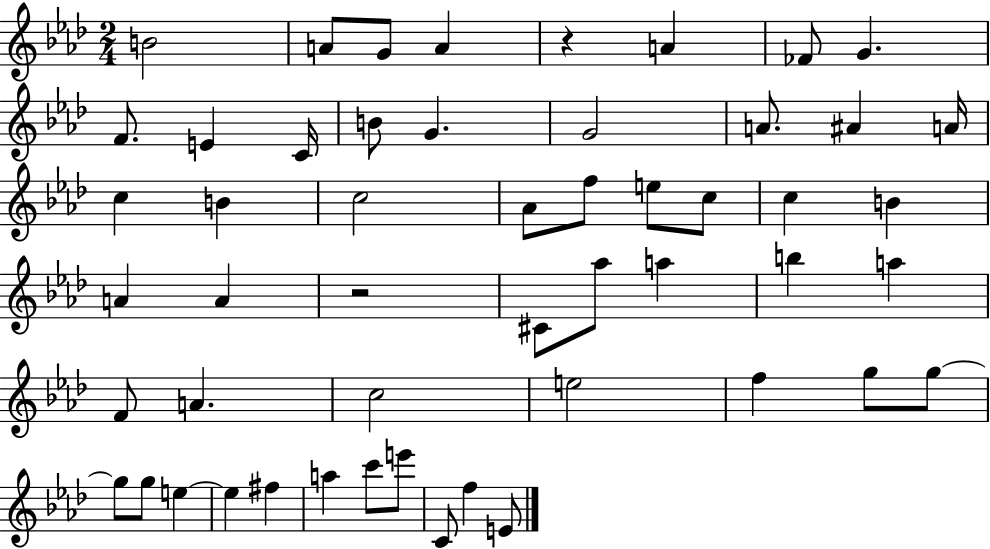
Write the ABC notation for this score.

X:1
T:
M:2/4
L:1/8
K:Ab
=B4 | =A G =A2 | z2 =A2 | _F G3 |
F3/2 =E2 C/2 | =B G3 | G4 | =A3/2 ^A2 =A/2 |
c2 =B2 | c4 | A f =e c | c2 =B2 |
=A2 =A2 | z4 | ^C a =a2 | =b2 =a2 |
F =A3 | c4 | =e4 | f2 g g- |
g g =e2- | =e2 ^f2 | =a2 c' =e' | C f2 =E |]